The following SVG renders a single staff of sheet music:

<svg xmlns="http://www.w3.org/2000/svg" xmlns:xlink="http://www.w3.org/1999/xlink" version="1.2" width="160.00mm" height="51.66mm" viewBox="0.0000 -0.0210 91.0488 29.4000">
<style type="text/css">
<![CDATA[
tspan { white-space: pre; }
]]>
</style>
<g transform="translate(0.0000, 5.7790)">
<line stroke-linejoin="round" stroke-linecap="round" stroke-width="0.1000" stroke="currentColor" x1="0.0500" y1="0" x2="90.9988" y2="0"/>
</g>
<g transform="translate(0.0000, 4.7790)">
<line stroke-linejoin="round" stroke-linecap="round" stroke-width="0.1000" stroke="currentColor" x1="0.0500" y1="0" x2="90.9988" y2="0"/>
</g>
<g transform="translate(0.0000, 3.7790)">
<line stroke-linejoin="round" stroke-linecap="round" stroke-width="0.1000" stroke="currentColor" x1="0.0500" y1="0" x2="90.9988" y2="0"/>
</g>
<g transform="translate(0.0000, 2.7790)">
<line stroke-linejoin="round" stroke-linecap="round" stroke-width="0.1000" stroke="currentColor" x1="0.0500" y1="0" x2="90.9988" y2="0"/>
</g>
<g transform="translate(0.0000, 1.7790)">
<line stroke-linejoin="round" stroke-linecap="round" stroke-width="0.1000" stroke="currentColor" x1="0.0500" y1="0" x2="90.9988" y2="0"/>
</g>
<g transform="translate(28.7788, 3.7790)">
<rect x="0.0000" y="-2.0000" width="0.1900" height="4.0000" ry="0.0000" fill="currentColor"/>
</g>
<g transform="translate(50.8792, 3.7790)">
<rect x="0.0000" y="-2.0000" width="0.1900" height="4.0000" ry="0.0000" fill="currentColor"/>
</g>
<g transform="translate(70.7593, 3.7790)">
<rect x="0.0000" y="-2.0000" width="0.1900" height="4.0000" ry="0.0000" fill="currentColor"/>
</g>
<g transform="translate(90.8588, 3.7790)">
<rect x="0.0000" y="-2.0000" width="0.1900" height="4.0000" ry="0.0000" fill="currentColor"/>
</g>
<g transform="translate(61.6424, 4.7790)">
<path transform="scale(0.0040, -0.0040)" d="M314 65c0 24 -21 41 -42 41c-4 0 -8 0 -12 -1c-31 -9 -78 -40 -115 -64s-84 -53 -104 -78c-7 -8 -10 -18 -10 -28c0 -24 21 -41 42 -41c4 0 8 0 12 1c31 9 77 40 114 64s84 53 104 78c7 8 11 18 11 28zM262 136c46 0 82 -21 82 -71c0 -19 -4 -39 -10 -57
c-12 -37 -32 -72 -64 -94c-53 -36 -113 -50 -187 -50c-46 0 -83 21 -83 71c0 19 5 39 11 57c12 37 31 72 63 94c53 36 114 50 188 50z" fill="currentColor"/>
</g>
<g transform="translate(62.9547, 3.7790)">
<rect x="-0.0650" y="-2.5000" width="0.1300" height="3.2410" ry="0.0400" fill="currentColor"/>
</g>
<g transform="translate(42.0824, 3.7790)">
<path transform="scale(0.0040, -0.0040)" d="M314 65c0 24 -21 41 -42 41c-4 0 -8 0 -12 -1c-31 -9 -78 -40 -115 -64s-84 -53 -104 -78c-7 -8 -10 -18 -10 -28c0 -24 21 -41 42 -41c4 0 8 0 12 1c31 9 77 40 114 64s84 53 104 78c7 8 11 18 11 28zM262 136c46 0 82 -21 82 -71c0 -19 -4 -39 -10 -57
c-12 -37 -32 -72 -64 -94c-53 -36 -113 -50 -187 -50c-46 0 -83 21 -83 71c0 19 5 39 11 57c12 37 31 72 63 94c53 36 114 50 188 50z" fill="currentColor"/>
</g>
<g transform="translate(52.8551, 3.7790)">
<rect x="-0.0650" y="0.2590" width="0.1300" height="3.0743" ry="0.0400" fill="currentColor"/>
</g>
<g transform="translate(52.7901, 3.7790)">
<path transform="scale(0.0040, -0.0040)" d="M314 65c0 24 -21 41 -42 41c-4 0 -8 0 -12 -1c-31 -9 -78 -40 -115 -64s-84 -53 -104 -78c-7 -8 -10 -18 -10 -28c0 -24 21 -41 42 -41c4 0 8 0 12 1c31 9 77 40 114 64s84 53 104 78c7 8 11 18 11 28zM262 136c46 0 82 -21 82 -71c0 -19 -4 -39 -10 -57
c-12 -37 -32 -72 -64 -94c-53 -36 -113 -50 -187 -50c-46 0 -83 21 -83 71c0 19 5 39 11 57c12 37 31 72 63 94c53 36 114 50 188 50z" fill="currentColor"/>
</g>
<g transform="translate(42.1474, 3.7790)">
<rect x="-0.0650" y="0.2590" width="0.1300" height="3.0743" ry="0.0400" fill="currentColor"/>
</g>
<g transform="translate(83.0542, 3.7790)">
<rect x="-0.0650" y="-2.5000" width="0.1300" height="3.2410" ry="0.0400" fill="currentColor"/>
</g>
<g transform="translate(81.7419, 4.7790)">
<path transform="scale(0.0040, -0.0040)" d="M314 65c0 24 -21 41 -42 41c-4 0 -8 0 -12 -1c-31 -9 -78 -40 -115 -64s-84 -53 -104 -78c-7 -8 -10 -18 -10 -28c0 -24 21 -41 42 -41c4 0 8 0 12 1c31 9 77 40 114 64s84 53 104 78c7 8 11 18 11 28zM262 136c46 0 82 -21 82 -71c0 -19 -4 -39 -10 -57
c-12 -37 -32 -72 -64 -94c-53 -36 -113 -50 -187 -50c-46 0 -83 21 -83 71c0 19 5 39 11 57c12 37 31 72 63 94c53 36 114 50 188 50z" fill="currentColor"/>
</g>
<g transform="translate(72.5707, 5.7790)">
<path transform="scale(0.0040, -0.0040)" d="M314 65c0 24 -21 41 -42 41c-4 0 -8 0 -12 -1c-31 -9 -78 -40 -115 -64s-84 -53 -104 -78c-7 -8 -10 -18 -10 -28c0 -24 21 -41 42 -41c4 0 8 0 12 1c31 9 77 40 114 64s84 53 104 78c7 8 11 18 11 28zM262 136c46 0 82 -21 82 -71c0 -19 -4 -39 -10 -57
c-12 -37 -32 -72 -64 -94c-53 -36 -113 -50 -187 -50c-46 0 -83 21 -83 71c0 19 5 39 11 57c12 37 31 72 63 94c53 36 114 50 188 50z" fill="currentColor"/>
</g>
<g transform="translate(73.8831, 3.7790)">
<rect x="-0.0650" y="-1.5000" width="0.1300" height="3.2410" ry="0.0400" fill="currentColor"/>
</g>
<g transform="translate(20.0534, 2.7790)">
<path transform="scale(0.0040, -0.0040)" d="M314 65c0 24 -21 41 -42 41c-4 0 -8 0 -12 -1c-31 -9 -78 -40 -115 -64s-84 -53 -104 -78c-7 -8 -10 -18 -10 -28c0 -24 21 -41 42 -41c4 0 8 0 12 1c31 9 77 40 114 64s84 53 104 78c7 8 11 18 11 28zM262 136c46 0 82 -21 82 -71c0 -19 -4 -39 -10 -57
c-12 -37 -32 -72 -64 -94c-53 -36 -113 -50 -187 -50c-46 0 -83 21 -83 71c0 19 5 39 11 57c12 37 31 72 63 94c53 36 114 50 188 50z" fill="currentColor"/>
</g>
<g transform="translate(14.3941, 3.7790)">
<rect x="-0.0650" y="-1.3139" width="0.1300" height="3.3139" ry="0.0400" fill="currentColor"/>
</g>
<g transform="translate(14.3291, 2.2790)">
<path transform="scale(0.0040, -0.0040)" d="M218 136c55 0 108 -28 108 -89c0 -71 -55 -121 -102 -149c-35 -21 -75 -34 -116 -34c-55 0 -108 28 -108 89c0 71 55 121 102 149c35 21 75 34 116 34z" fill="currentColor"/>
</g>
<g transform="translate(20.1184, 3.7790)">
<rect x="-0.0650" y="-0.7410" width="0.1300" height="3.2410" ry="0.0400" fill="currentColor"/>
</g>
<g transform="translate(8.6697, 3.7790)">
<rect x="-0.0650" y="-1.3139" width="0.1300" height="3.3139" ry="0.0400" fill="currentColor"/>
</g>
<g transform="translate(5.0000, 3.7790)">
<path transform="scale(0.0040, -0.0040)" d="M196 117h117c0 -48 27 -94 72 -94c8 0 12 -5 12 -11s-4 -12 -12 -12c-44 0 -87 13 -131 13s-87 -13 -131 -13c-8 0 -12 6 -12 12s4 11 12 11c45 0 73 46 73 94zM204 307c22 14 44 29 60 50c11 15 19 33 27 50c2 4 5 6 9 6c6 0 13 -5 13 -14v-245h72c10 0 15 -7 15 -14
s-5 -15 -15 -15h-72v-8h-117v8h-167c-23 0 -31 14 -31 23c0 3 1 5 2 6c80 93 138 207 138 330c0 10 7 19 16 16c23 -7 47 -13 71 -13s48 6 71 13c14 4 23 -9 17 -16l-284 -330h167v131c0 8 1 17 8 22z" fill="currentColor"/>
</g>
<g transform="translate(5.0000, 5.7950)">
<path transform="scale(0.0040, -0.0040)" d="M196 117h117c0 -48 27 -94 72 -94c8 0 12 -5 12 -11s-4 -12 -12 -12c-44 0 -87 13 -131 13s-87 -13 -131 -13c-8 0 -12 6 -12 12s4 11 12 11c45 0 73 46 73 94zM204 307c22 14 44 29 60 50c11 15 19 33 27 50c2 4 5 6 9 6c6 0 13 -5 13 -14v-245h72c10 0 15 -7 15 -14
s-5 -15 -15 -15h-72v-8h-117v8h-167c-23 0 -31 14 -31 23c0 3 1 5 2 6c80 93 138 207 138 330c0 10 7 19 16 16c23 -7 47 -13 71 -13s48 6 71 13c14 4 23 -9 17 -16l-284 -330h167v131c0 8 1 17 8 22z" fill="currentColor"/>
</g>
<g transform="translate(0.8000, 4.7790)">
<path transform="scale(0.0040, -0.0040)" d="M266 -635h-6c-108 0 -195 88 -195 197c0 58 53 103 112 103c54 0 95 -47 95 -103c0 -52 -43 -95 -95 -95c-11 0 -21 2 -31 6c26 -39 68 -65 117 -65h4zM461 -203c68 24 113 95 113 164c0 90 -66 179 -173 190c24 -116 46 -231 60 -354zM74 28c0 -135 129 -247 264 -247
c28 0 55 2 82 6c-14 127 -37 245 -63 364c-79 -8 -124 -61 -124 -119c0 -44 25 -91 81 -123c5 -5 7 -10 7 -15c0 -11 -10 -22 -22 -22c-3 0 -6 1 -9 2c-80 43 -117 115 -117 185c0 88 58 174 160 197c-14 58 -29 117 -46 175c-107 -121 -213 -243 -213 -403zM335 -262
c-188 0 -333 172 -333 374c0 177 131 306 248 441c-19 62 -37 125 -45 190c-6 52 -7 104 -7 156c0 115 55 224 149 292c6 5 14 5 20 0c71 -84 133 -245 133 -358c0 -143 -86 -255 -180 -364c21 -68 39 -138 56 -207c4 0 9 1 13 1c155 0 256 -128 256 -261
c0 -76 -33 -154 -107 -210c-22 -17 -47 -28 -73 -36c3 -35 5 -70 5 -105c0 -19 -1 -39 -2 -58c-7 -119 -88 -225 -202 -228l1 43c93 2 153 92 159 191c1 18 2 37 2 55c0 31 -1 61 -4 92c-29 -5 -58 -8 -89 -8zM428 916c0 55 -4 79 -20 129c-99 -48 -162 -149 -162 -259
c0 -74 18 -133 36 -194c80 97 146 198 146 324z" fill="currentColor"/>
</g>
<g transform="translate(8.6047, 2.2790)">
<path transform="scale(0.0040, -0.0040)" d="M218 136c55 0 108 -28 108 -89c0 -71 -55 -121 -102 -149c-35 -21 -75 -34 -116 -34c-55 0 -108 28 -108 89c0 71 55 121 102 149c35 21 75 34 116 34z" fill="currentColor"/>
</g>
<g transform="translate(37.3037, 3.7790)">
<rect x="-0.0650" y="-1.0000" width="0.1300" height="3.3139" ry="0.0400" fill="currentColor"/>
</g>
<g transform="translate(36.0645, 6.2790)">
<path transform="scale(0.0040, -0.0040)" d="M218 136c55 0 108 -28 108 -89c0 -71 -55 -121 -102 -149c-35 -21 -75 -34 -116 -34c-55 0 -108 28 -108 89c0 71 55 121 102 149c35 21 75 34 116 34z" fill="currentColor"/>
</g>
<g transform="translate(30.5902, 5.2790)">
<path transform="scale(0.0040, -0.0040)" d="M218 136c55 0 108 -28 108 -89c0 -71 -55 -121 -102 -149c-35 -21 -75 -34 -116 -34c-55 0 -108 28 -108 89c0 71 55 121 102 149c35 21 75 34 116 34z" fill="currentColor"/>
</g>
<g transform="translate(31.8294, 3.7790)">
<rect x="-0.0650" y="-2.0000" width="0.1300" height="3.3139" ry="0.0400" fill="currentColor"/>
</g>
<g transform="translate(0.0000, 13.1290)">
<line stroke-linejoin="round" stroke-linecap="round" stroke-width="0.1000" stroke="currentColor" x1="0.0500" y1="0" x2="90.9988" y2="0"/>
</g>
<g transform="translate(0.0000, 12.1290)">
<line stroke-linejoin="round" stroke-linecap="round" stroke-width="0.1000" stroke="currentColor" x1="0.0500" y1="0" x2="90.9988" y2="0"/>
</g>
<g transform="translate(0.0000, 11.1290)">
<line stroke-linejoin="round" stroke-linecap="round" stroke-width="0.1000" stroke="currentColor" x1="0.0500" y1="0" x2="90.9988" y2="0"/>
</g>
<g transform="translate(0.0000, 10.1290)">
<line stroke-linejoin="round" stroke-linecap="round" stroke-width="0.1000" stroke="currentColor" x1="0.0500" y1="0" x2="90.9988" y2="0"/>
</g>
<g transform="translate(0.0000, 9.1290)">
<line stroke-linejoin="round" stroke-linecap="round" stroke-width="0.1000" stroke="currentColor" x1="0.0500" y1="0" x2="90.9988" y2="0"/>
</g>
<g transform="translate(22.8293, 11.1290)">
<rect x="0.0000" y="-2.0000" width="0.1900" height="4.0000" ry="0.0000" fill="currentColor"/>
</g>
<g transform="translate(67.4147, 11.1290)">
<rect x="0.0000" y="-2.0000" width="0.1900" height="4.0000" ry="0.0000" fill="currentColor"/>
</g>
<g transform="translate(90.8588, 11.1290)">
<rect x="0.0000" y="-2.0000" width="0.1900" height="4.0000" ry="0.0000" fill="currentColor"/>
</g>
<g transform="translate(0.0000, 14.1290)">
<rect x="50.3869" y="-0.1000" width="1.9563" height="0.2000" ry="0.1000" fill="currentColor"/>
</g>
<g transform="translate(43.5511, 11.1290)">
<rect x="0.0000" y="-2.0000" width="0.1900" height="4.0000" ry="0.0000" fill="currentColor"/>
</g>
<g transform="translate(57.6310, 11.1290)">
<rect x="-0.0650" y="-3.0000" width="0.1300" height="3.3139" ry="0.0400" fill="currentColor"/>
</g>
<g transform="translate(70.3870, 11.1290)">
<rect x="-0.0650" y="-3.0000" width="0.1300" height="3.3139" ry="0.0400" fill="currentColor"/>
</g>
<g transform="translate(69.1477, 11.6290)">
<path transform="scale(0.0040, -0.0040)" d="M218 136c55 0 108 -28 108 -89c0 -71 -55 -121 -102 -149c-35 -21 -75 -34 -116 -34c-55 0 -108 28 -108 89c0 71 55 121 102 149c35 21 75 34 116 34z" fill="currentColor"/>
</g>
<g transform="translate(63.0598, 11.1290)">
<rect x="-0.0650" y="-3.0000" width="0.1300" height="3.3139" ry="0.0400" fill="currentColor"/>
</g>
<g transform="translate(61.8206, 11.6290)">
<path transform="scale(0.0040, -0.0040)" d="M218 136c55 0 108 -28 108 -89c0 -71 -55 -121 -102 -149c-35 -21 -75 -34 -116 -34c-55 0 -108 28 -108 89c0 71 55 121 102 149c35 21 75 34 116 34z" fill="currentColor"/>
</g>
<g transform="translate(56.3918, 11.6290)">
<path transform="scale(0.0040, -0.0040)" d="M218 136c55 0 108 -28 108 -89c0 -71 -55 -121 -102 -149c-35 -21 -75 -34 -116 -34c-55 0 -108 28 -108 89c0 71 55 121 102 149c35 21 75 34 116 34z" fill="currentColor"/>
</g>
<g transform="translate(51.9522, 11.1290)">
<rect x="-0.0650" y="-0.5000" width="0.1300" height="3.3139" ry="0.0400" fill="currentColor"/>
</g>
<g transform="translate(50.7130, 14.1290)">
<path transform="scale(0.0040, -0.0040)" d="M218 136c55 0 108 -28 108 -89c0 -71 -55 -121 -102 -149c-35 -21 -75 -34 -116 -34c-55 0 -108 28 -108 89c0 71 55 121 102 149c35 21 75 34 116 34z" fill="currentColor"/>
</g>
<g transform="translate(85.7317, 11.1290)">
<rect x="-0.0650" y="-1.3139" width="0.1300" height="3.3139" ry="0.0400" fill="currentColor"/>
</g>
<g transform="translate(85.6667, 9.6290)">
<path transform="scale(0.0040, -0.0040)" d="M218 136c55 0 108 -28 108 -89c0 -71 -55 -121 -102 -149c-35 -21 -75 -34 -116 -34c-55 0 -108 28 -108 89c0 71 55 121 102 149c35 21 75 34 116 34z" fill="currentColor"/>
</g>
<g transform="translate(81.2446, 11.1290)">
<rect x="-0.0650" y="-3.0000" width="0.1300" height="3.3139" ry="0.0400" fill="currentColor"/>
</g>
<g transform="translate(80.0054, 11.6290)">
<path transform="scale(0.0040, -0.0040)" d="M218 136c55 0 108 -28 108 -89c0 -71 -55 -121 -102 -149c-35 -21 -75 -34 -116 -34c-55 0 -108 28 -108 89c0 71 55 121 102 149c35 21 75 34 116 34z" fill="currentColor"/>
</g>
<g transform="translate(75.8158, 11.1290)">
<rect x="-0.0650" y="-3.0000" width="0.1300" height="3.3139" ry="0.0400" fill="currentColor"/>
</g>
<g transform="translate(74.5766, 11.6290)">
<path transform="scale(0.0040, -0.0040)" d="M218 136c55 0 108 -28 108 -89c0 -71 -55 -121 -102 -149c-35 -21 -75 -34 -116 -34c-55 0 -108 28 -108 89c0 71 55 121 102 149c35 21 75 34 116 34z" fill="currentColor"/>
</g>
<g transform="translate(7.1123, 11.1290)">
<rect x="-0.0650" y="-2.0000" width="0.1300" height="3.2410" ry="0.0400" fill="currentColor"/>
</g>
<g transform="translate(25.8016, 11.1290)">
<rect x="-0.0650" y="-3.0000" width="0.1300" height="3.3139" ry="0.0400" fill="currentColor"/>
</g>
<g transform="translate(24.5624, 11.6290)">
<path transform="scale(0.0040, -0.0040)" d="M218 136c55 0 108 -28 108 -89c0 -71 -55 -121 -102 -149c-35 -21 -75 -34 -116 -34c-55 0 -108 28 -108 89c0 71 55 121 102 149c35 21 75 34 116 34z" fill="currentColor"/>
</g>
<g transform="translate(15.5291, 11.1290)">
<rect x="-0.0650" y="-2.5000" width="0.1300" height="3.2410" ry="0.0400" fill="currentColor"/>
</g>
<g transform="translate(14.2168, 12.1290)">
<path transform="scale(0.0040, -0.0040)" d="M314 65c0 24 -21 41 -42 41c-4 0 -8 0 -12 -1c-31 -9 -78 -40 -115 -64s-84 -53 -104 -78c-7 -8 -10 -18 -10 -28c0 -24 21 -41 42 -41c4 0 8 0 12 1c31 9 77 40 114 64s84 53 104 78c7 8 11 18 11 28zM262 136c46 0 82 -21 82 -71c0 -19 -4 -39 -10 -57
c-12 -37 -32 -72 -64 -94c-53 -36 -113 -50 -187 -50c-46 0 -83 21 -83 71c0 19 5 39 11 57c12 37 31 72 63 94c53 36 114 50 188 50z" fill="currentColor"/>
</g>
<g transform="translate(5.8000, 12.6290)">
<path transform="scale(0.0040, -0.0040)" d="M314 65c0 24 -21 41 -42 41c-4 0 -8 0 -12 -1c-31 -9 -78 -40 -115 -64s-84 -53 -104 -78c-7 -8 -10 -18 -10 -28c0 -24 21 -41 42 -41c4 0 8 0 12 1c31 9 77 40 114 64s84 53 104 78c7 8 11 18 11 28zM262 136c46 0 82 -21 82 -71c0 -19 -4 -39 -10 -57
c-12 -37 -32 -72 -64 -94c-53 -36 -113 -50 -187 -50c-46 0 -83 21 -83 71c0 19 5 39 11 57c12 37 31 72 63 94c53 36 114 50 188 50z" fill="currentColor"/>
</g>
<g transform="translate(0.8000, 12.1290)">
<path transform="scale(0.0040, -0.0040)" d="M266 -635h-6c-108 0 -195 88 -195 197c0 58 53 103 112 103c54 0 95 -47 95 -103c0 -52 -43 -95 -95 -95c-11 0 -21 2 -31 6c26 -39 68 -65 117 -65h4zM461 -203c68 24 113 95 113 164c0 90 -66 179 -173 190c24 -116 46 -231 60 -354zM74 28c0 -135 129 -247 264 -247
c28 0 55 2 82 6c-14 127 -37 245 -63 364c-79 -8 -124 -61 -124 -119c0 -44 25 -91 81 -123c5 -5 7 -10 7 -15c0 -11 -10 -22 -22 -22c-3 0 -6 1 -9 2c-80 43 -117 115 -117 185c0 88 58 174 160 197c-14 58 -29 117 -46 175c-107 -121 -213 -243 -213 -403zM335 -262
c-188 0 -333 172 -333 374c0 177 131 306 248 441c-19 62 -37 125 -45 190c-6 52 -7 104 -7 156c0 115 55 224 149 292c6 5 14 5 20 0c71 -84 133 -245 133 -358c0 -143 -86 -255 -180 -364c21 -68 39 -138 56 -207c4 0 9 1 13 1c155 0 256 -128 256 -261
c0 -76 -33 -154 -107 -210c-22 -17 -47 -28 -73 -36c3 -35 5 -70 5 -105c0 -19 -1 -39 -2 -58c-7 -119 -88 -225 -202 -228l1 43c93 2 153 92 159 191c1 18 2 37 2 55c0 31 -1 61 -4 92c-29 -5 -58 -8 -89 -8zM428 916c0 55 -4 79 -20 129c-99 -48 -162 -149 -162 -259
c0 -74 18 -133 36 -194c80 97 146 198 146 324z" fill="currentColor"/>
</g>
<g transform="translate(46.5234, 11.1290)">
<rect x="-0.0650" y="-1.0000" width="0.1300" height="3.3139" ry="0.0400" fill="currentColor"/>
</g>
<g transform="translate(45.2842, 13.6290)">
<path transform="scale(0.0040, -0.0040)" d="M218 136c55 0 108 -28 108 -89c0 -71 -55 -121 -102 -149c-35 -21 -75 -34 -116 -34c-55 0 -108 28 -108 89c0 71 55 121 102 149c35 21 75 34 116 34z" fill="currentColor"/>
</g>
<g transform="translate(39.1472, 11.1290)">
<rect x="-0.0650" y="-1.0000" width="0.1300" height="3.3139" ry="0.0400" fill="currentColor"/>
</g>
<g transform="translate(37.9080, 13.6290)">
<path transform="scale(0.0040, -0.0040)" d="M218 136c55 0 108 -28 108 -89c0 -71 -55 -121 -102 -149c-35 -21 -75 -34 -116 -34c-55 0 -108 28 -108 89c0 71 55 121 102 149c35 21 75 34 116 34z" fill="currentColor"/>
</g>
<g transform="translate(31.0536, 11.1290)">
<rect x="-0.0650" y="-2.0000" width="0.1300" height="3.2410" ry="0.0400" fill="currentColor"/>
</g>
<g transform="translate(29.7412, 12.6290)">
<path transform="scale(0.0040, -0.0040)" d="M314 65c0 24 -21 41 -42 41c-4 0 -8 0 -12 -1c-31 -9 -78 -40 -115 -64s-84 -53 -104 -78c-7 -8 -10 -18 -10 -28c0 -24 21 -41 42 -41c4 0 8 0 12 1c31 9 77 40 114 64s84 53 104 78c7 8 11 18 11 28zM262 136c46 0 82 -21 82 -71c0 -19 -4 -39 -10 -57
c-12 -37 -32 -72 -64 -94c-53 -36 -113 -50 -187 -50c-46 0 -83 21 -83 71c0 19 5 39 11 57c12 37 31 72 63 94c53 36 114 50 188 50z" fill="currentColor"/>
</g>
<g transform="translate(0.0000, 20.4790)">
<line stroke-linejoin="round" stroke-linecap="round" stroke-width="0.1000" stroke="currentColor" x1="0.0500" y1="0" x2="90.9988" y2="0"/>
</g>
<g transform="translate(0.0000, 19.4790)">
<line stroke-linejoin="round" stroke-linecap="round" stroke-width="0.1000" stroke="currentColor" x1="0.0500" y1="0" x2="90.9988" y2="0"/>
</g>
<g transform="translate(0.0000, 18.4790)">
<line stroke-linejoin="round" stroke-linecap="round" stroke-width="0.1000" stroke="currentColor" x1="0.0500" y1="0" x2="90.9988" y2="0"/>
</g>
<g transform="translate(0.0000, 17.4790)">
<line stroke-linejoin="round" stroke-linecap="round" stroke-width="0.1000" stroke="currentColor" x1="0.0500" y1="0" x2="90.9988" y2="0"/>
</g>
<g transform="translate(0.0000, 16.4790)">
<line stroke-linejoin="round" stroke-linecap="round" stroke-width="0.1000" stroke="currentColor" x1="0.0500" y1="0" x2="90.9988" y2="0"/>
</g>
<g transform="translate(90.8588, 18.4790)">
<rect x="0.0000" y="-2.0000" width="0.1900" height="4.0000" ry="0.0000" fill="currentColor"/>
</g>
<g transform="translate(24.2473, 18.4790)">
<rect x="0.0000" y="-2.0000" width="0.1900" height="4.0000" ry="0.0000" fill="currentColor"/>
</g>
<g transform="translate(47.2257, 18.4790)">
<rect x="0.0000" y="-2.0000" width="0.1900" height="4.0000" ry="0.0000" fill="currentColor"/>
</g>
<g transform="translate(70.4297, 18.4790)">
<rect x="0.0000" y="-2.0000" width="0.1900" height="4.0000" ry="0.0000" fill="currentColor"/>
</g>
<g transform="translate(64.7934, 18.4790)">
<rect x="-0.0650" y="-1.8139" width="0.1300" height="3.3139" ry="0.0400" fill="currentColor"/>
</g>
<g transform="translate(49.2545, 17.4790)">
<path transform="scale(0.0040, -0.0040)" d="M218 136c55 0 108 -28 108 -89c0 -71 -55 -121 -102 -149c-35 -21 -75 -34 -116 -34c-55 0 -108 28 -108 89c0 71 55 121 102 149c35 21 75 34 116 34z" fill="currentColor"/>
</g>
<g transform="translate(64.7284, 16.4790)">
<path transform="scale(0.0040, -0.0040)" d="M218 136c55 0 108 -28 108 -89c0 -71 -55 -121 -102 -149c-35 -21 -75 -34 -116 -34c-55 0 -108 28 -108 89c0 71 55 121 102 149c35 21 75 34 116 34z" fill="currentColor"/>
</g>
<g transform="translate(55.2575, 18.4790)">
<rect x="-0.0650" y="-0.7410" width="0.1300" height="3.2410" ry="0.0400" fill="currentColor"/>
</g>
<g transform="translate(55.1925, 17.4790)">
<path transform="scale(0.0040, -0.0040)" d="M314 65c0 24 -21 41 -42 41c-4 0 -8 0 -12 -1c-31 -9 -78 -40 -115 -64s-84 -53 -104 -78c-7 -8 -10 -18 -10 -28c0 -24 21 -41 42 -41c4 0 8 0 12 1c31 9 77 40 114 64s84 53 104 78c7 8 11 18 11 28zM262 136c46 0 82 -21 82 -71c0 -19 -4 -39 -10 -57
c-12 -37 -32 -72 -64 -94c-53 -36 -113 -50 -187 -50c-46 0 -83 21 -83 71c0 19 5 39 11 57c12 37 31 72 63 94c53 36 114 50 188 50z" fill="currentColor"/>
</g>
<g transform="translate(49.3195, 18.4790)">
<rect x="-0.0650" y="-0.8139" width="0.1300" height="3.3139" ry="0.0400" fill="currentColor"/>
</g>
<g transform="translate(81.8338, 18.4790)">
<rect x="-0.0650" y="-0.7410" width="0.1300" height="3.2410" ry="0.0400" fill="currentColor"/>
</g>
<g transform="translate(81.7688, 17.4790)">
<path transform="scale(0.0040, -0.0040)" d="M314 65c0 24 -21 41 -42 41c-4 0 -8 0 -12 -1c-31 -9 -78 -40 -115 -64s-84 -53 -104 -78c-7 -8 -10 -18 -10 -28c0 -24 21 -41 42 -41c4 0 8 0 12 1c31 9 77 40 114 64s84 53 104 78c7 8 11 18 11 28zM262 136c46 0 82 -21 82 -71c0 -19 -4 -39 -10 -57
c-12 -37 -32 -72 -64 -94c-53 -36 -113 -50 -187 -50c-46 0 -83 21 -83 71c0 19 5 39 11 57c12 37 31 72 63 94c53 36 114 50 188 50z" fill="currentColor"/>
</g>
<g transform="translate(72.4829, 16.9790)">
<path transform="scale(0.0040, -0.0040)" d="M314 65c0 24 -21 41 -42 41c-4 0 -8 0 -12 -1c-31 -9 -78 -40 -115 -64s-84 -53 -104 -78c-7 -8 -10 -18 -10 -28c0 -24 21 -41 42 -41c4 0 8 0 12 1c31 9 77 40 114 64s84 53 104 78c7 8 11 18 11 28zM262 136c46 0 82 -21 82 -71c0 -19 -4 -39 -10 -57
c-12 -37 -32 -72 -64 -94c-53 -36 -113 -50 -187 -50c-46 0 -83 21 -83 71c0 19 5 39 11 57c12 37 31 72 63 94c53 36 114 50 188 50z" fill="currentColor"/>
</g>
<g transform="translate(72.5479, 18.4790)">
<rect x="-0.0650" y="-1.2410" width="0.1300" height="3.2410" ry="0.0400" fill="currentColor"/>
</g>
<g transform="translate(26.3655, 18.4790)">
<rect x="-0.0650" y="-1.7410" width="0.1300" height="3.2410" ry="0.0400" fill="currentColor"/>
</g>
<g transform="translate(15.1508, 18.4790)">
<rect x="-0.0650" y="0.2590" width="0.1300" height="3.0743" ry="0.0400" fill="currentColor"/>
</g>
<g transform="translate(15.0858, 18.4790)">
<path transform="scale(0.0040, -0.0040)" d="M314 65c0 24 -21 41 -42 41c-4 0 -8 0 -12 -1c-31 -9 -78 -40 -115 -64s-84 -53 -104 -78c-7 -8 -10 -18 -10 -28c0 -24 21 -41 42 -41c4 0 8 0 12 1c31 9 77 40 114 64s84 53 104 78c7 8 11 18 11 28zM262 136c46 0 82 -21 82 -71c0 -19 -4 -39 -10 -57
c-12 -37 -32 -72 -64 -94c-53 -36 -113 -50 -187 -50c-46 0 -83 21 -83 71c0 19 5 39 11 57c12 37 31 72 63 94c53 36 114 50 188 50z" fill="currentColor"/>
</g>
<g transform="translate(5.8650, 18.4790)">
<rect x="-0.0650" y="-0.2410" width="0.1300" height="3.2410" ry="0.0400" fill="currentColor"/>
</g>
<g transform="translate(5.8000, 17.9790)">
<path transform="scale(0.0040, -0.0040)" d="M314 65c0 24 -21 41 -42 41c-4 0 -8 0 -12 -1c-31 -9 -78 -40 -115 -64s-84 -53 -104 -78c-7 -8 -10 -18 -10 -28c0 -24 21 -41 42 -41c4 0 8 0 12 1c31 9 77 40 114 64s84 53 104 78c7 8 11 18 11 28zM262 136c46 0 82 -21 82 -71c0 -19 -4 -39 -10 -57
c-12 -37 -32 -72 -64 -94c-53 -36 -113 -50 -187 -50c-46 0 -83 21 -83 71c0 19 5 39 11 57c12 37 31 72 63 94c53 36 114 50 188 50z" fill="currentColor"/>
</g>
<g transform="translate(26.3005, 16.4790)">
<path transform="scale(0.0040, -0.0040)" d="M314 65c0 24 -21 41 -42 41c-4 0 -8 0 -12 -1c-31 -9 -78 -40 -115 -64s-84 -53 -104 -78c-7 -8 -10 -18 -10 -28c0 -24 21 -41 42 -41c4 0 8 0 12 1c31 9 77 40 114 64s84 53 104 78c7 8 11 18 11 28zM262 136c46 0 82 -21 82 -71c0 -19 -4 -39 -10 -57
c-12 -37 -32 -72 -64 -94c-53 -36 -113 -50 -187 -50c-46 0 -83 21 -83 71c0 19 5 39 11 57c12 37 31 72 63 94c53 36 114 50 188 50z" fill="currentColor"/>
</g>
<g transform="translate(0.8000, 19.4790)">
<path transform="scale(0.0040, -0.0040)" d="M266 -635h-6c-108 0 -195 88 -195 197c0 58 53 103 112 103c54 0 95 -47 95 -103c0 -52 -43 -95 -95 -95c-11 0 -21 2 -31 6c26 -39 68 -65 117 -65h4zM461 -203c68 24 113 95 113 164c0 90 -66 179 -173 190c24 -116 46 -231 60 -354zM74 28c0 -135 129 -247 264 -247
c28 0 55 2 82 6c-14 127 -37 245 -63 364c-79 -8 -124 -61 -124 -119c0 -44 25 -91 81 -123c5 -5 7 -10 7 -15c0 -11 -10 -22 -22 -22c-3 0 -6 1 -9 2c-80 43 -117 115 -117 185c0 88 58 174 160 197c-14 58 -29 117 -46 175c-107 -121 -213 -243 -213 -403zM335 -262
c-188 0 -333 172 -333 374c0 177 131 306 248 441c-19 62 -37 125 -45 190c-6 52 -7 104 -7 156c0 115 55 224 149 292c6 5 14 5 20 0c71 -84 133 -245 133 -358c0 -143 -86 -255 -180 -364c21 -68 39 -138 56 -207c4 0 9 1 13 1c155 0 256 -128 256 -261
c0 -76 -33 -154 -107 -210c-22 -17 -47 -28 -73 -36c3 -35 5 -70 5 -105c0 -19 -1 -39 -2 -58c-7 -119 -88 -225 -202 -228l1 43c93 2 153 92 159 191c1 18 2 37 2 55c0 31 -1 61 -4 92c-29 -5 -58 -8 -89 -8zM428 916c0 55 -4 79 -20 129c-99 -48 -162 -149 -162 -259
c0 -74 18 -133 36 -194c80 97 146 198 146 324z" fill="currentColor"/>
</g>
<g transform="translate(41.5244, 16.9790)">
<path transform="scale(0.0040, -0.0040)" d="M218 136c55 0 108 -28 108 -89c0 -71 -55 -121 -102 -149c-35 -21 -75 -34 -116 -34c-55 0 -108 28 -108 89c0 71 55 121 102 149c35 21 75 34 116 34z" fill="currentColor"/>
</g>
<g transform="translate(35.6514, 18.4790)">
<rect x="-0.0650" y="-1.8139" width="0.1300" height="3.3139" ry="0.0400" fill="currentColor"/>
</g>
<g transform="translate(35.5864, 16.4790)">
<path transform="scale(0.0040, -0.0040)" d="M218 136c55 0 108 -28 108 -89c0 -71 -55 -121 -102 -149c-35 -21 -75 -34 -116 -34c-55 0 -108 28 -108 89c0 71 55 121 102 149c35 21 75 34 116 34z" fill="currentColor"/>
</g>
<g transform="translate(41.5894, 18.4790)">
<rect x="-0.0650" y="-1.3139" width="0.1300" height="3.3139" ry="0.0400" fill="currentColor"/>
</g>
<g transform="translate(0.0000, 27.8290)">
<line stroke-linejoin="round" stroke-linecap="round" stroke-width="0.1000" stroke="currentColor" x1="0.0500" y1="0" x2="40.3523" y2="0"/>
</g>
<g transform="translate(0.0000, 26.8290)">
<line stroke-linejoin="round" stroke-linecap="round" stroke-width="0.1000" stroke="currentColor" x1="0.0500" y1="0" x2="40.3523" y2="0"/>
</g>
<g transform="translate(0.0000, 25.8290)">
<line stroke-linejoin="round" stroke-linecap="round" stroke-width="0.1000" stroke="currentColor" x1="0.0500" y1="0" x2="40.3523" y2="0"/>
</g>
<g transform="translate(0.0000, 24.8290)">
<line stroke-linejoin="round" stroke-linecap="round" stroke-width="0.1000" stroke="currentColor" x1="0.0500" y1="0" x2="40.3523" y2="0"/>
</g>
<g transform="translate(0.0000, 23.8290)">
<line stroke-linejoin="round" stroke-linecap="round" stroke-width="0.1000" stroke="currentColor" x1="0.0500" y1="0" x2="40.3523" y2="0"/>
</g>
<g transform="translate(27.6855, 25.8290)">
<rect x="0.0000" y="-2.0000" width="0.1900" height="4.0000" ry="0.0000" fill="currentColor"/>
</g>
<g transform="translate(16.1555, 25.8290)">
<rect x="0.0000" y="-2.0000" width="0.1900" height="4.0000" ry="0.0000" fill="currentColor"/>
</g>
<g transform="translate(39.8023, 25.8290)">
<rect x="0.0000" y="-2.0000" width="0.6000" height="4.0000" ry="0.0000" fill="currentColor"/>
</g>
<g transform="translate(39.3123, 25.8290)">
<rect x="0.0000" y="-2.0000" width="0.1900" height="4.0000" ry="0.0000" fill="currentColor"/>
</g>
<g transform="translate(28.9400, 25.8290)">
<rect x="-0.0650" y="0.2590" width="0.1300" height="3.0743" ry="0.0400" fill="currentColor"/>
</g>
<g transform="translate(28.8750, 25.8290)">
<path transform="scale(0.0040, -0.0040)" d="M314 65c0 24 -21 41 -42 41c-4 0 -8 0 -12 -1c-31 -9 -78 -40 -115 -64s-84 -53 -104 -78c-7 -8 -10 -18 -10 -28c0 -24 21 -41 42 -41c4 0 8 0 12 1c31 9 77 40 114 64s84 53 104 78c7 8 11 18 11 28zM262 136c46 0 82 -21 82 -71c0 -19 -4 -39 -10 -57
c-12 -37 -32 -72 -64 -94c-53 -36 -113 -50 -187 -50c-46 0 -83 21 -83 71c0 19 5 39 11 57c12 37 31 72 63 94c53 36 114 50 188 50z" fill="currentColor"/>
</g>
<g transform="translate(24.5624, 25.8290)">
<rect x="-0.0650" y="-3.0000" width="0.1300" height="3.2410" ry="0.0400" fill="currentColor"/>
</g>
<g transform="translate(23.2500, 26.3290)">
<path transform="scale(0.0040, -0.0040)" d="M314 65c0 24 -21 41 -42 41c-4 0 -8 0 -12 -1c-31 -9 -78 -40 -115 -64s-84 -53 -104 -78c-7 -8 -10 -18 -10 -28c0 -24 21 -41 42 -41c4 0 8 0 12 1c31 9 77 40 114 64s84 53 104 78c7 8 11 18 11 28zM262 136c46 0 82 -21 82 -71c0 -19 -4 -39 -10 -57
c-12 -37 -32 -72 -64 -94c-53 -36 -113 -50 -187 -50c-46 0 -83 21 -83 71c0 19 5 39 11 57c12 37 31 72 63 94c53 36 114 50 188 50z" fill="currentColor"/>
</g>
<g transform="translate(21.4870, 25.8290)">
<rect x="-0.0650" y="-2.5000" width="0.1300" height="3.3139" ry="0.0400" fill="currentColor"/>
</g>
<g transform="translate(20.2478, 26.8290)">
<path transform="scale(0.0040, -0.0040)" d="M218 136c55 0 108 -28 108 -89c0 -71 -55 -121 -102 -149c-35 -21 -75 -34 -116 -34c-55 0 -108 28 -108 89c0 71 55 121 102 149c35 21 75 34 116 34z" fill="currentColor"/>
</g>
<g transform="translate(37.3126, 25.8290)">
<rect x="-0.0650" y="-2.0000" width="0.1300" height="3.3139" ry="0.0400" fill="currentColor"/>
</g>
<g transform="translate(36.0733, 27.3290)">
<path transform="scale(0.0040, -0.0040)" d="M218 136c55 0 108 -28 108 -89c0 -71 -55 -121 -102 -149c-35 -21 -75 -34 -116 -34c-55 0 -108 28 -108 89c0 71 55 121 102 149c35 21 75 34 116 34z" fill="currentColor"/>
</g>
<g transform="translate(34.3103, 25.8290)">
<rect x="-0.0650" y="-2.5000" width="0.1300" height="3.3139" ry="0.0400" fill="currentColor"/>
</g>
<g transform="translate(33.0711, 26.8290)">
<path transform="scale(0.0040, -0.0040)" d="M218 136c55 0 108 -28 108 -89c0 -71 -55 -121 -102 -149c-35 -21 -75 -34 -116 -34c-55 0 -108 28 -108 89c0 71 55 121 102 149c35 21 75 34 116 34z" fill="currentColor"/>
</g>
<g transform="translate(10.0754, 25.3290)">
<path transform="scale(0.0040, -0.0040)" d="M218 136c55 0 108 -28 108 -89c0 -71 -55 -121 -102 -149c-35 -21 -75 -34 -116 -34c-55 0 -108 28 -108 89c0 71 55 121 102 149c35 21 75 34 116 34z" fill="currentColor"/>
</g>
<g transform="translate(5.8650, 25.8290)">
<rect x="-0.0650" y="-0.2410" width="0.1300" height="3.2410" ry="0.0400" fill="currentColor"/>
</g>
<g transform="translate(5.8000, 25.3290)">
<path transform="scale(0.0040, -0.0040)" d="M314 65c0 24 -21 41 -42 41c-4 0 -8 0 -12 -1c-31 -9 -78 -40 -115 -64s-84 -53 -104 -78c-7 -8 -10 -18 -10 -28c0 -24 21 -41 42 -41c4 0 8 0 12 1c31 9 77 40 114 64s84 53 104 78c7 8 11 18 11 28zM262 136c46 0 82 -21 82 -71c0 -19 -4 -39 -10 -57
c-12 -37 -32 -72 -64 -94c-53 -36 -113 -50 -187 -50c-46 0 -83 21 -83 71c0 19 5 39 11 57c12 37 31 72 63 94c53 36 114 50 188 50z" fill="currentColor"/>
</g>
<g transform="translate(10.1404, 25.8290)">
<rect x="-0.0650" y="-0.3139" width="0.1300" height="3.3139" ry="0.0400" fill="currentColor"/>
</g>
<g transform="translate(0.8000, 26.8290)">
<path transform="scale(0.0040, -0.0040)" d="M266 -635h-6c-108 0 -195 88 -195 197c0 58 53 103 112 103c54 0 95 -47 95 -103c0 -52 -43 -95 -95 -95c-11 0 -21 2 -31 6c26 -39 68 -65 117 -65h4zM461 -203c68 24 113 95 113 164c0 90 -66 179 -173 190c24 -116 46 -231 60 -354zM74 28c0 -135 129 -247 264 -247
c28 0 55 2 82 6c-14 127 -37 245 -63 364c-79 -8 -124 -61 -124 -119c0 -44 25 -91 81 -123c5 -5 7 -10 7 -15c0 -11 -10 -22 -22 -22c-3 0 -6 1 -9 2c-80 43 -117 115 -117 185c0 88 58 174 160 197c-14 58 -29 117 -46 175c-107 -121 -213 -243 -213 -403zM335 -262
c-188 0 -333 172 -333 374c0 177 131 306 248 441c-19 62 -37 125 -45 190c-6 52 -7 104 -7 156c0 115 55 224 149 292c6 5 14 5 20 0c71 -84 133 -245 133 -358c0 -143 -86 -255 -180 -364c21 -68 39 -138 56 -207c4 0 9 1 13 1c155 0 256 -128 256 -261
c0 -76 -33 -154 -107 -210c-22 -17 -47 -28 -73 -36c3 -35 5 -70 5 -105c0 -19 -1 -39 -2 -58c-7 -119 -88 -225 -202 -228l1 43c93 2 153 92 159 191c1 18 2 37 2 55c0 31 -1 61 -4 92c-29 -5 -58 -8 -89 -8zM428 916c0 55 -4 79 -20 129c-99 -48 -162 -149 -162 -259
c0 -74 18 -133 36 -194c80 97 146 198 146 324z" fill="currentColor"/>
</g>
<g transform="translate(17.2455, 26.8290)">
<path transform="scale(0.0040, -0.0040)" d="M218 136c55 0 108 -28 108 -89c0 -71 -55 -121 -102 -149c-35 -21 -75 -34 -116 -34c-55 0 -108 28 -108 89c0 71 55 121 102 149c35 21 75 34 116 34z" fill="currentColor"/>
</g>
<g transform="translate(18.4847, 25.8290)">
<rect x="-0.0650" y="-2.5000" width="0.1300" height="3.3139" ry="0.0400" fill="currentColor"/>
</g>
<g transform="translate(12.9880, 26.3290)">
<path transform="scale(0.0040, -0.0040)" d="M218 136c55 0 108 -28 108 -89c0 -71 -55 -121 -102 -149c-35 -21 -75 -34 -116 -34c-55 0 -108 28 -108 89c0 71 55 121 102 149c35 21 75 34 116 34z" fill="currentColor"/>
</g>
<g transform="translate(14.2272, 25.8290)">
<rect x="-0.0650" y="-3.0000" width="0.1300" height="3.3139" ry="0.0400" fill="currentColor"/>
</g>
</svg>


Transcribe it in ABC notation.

X:1
T:
M:4/4
L:1/8
K:C
e2 e2 d4 | F2 D2 B4 | B4 G4 | E4 G4 |
F4 G4 | A2 F4 D2 | D2 C2 A2 A2 | A2 A2 A2 e2 |
c4 B4 | f4 f2 e2 | d2 d4 f2 | e4 d4 |
c4 c2 A2 | G2 G2 A4 | B4 G2 F2 |]